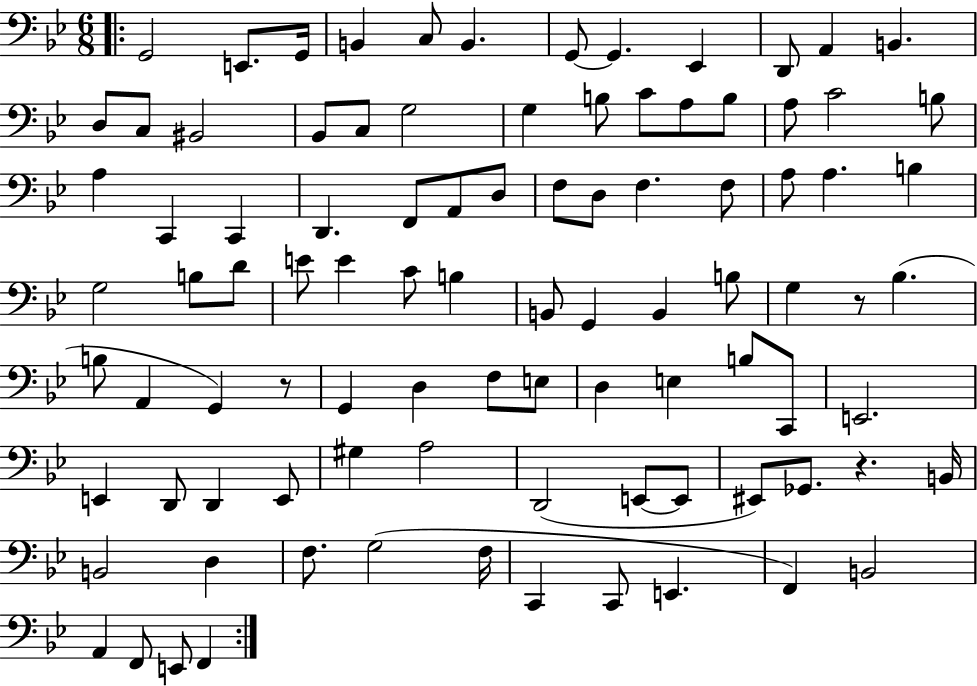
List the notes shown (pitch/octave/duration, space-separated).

G2/h E2/e. G2/s B2/q C3/e B2/q. G2/e G2/q. Eb2/q D2/e A2/q B2/q. D3/e C3/e B#2/h Bb2/e C3/e G3/h G3/q B3/e C4/e A3/e B3/e A3/e C4/h B3/e A3/q C2/q C2/q D2/q. F2/e A2/e D3/e F3/e D3/e F3/q. F3/e A3/e A3/q. B3/q G3/h B3/e D4/e E4/e E4/q C4/e B3/q B2/e G2/q B2/q B3/e G3/q R/e Bb3/q. B3/e A2/q G2/q R/e G2/q D3/q F3/e E3/e D3/q E3/q B3/e C2/e E2/h. E2/q D2/e D2/q E2/e G#3/q A3/h D2/h E2/e E2/e E#2/e Gb2/e. R/q. B2/s B2/h D3/q F3/e. G3/h F3/s C2/q C2/e E2/q. F2/q B2/h A2/q F2/e E2/e F2/q